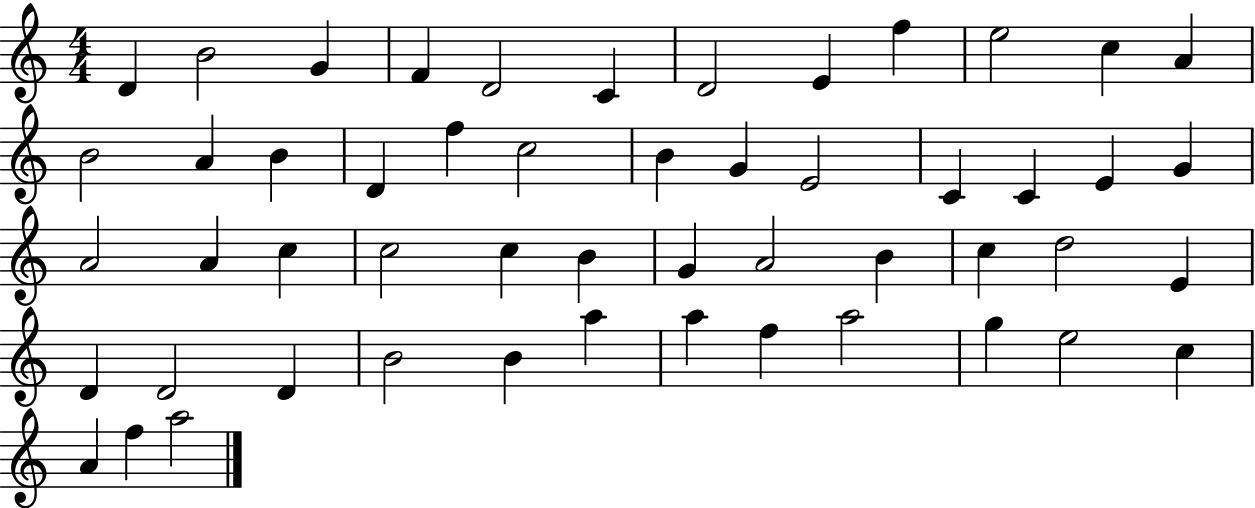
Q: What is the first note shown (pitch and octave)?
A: D4